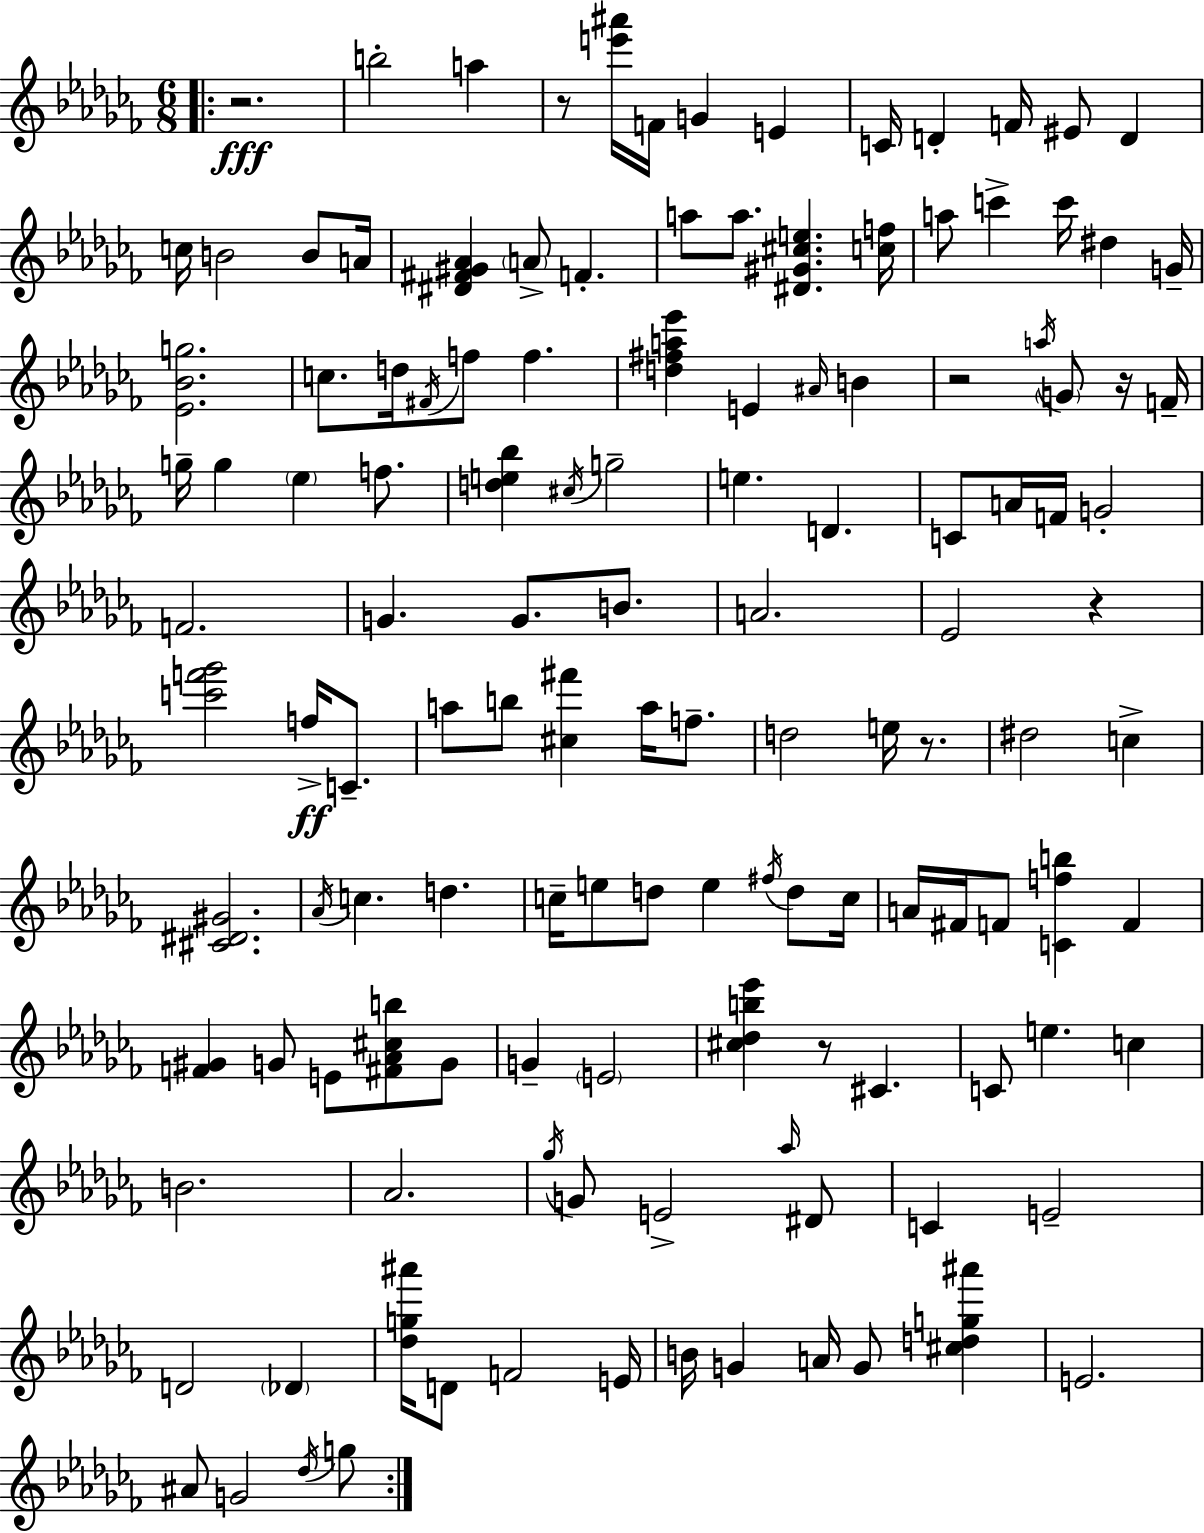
{
  \clef treble
  \numericTimeSignature
  \time 6/8
  \key aes \minor
  \repeat volta 2 { \bar ".|:" r2.\fff | b''2-. a''4 | r8 <e''' ais'''>16 f'16 g'4 e'4 | c'16 d'4-. f'16 eis'8 d'4 | \break c''16 b'2 b'8 a'16 | <dis' fis' gis' aes'>4 \parenthesize a'8-> f'4.-. | a''8 a''8. <dis' gis' cis'' e''>4. <c'' f''>16 | a''8 c'''4-> c'''16 dis''4 g'16-- | \break <ees' bes' g''>2. | c''8. d''16 \acciaccatura { fis'16 } f''8 f''4. | <d'' fis'' a'' ees'''>4 e'4 \grace { ais'16 } b'4 | r2 \acciaccatura { a''16 } \parenthesize g'8 r16 f'16-- | \break g''16-- g''4 \parenthesize ees''4 f''8. | <d'' e'' bes''>4 \acciaccatura { cis''16 } g''2-- | e''4. d'4. | c'8 a'16 f'16 g'2-. | \break f'2. | g'4. g'8. b'8. | a'2. | ees'2 r4 | \break <c''' f''' ges'''>2 f''16->\ff c'8.-- | a''8 b''8 <cis'' fis'''>4 a''16 f''8.-- | d''2 e''16 r8. | dis''2 c''4-> | \break <cis' dis' gis'>2. | \acciaccatura { aes'16 } c''4. d''4. | c''16-- e''8 d''8 e''4 \acciaccatura { fis''16 } d''8 c''16 | a'16 fis'16 f'8 <c' f'' b''>4 f'4 | \break <f' gis'>4 g'8 e'8 <fis' aes' cis'' b''>8 g'8 | g'4-- \parenthesize e'2 | <cis'' des'' b'' ees'''>4 r8 cis'4. | c'8 e''4. c''4 | \break b'2. | aes'2. | \acciaccatura { ges''16 } g'8 e'2-> \grace { aes''16 } dis'8 | c'4 e'2-- | \break d'2 \parenthesize des'4 | <des'' g'' ais'''>16 d'8 f'2 e'16 | b'16 g'4 a'16 g'8 <cis'' d'' g'' ais'''>4 | e'2. | \break ais'8 g'2 \acciaccatura { des''16 } g''8 | }
}